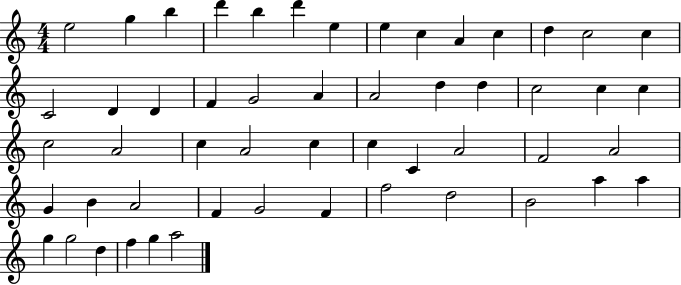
X:1
T:
M:4/4
L:1/8
K:C
e4 g2 b2 | d'2 b2 d'2 e2 | e2 c2 A2 c2 | d2 c4 c2 |
C4 D2 D2 | F2 G4 A2 | A4 d2 d2 | c4 c2 c2 |
c4 A4 | c2 A4 c2 | c2 C2 A4 | F4 A4 |
G2 B2 A4 | F2 G4 F2 | f4 d4 | B4 a2 a2 |
g2 g4 d2 | f2 g2 a4 |]